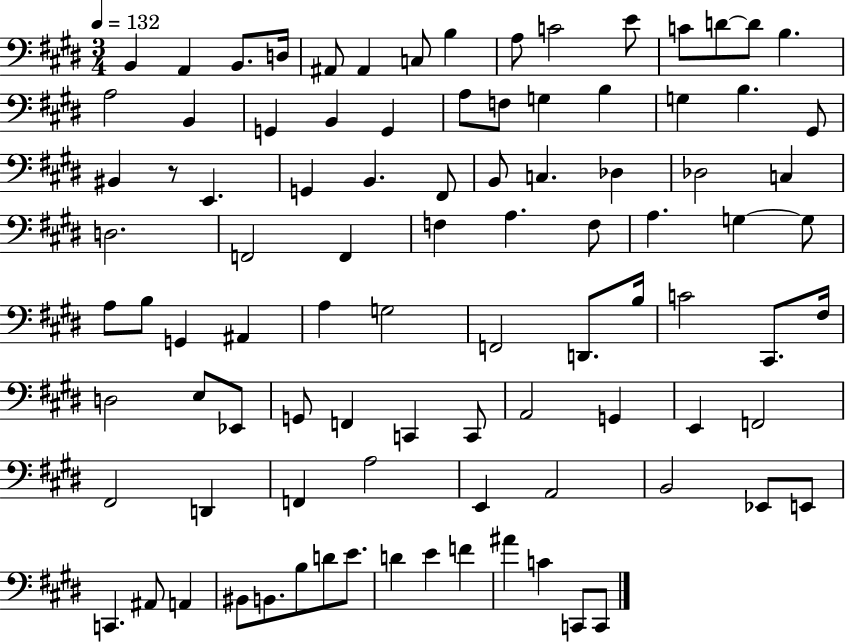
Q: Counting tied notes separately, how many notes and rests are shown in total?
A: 94